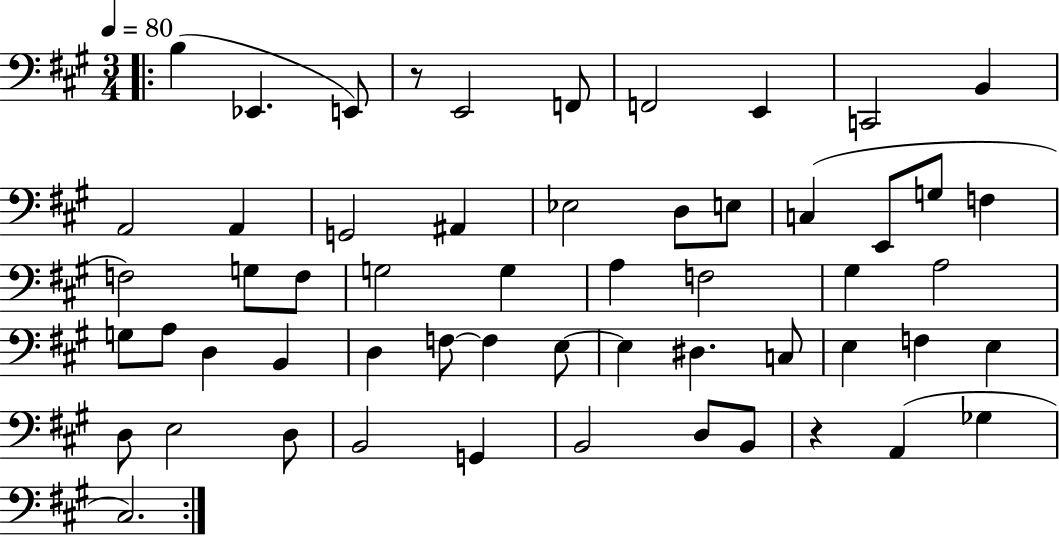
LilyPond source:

{
  \clef bass
  \numericTimeSignature
  \time 3/4
  \key a \major
  \tempo 4 = 80
  \repeat volta 2 { \bar ".|:" b4( ees,4. e,8) | r8 e,2 f,8 | f,2 e,4 | c,2 b,4 | \break a,2 a,4 | g,2 ais,4 | ees2 d8 e8 | c4( e,8 g8 f4 | \break f2) g8 f8 | g2 g4 | a4 f2 | gis4 a2 | \break g8 a8 d4 b,4 | d4 f8~ f4 e8~ | e4 dis4. c8 | e4 f4 e4 | \break d8 e2 d8 | b,2 g,4 | b,2 d8 b,8 | r4 a,4( ges4 | \break cis2.) | }
}